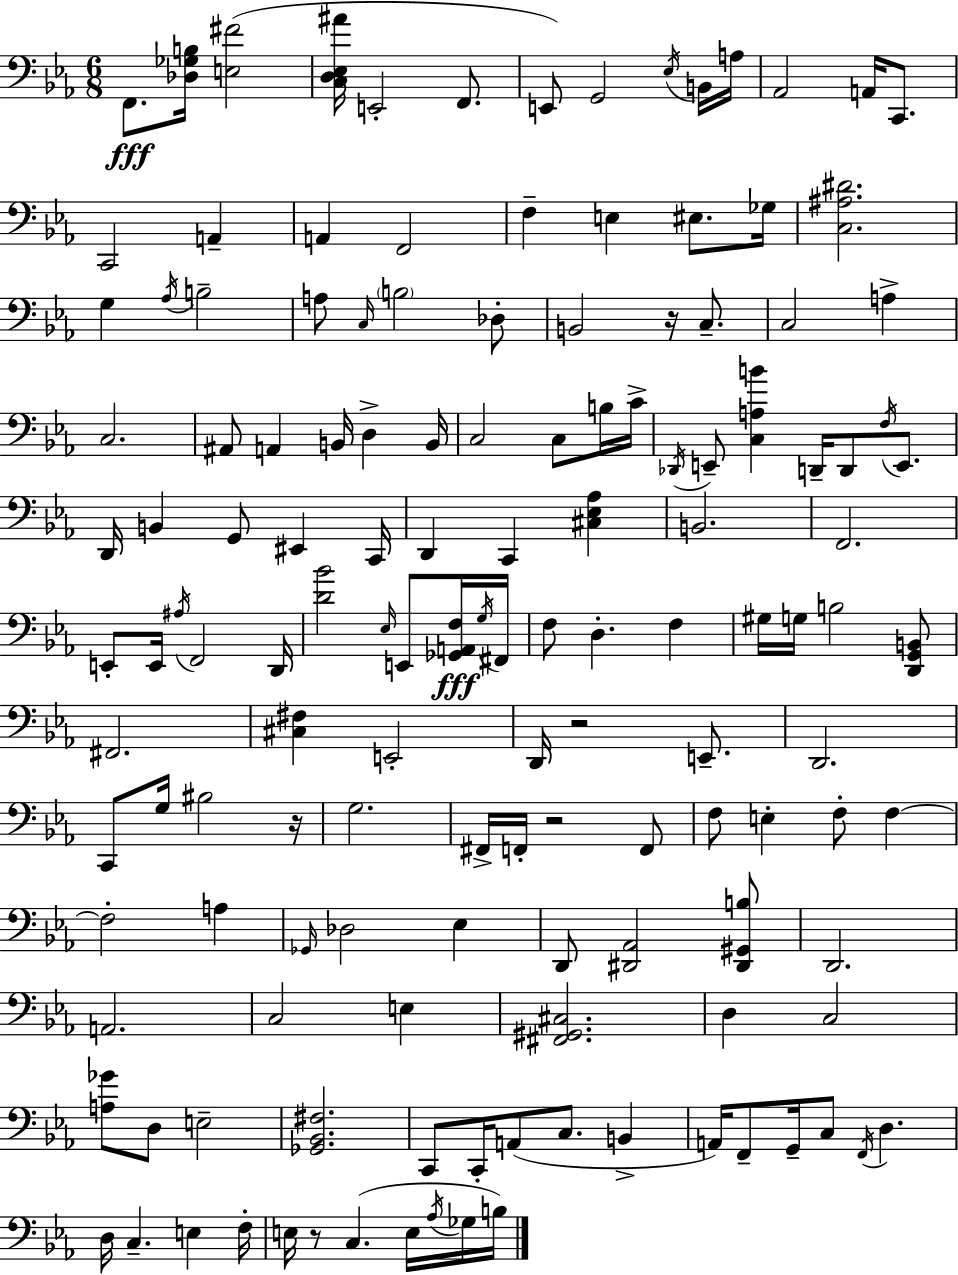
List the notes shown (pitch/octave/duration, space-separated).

F2/e. [Db3,Gb3,B3]/s [E3,F#4]/h [C3,D3,Eb3,A#4]/s E2/h F2/e. E2/e G2/h {Eb3/s} B2/s A3/s Ab2/h A2/s C2/e. C2/h A2/q A2/q F2/h F3/q E3/q E#3/e. Gb3/s [C3,A#3,D#4]/h. G3/q {Ab3/s} B3/h A3/e {C3/s} B3/h Db3/e B2/h R/s C3/e. C3/h A3/q C3/h. A#2/e A2/q B2/s D3/q B2/s C3/h C3/e B3/s C4/s {Db2/s} E2/e [C3,A3,B4]/q D2/s D2/e {F3/s} E2/e. D2/s B2/q G2/e E#2/q C2/s D2/q C2/q [C#3,Eb3,Ab3]/q B2/h. F2/h. E2/e E2/s {A#3/s} F2/h D2/s [D4,Bb4]/h {Eb3/s} E2/e [Gb2,A2,F3]/s {G3/s} F#2/s F3/e D3/q. F3/q G#3/s G3/s B3/h [D2,G2,B2]/e F#2/h. [C#3,F#3]/q E2/h D2/s R/h E2/e. D2/h. C2/e G3/s B#3/h R/s G3/h. F#2/s F2/s R/h F2/e F3/e E3/q F3/e F3/q F3/h A3/q {Gb2/s} Db3/h Eb3/q D2/e [D#2,Ab2]/h [D#2,G#2,B3]/e D2/h. A2/h. C3/h E3/q [F#2,G#2,C#3]/h. D3/q C3/h [A3,Gb4]/e D3/e E3/h [Gb2,Bb2,F#3]/h. C2/e C2/s A2/e C3/e. B2/q A2/s F2/e G2/s C3/e {F2/s} D3/q. D3/s C3/q. E3/q F3/s E3/s R/e C3/q. E3/s {Ab3/s} Gb3/s B3/s